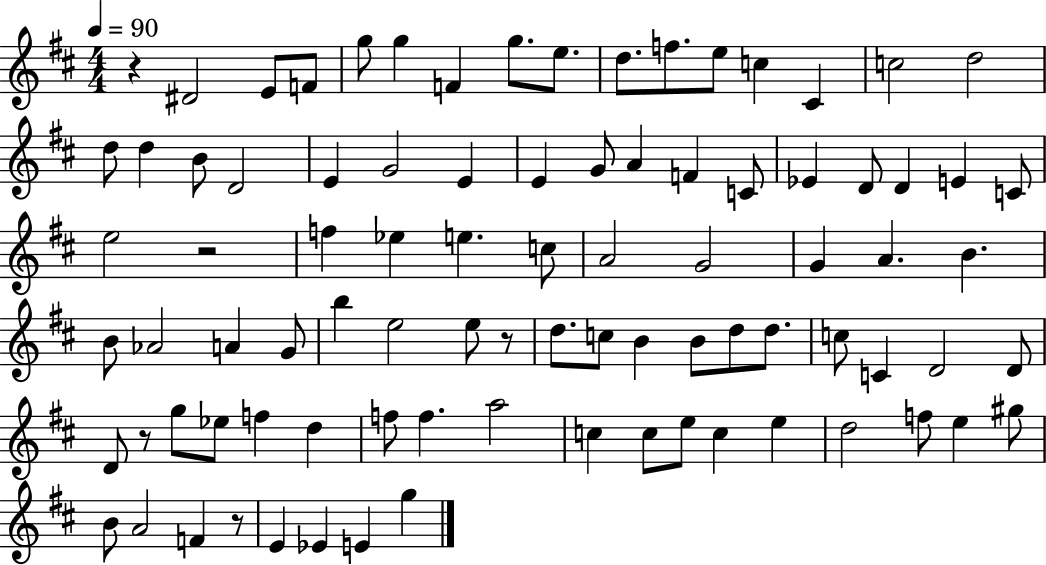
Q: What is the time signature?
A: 4/4